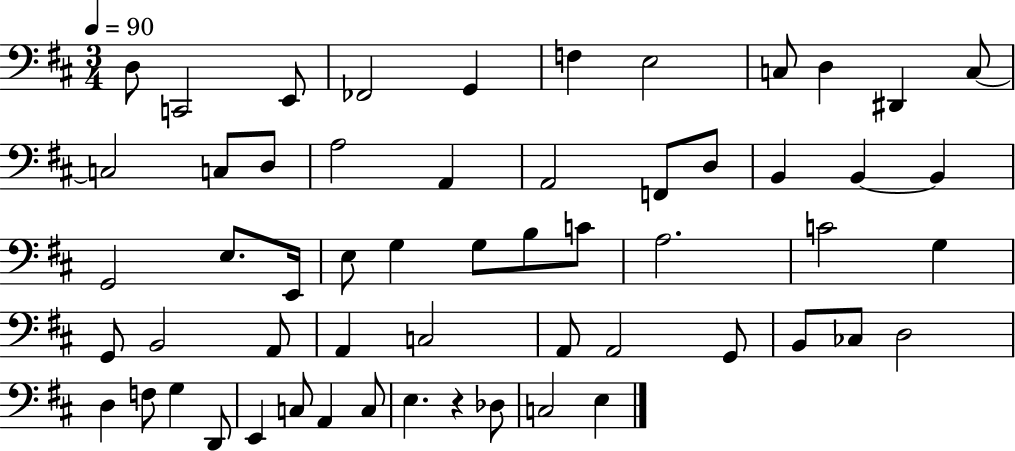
D3/e C2/h E2/e Fb2/h G2/q F3/q E3/h C3/e D3/q D#2/q C3/e C3/h C3/e D3/e A3/h A2/q A2/h F2/e D3/e B2/q B2/q B2/q G2/h E3/e. E2/s E3/e G3/q G3/e B3/e C4/e A3/h. C4/h G3/q G2/e B2/h A2/e A2/q C3/h A2/e A2/h G2/e B2/e Cb3/e D3/h D3/q F3/e G3/q D2/e E2/q C3/e A2/q C3/e E3/q. R/q Db3/e C3/h E3/q